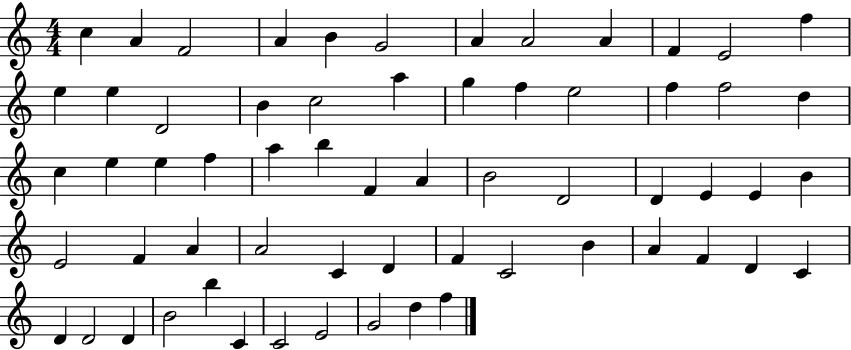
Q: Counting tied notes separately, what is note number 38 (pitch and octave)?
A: B4